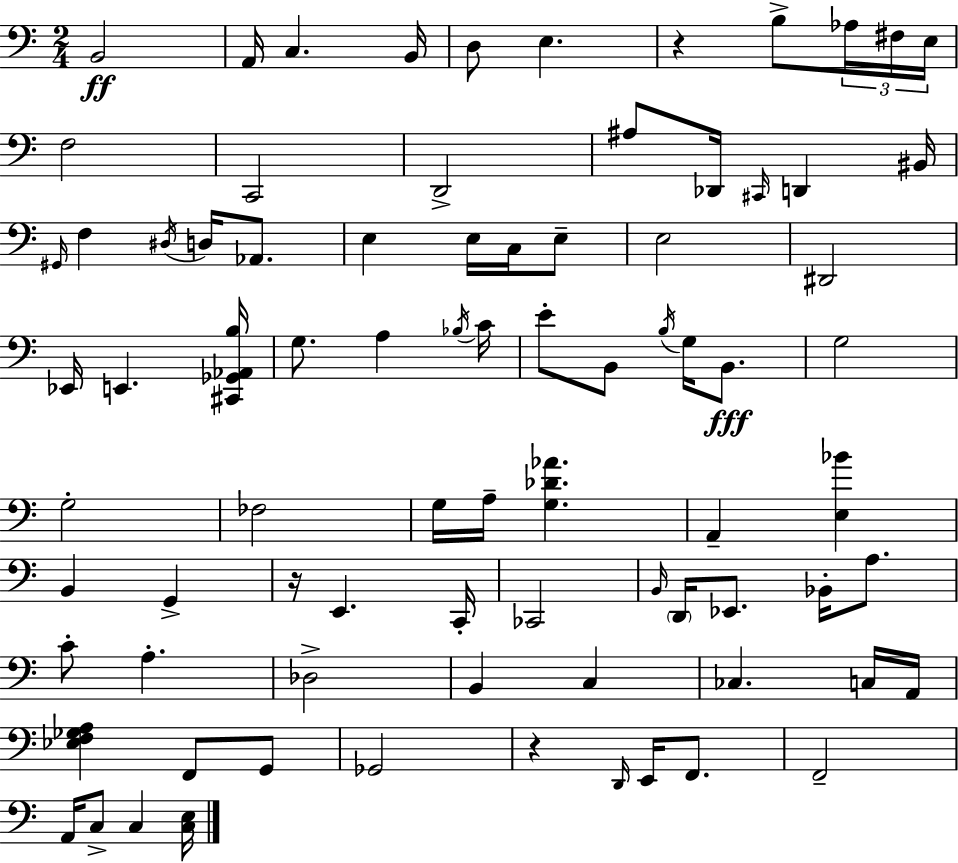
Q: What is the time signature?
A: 2/4